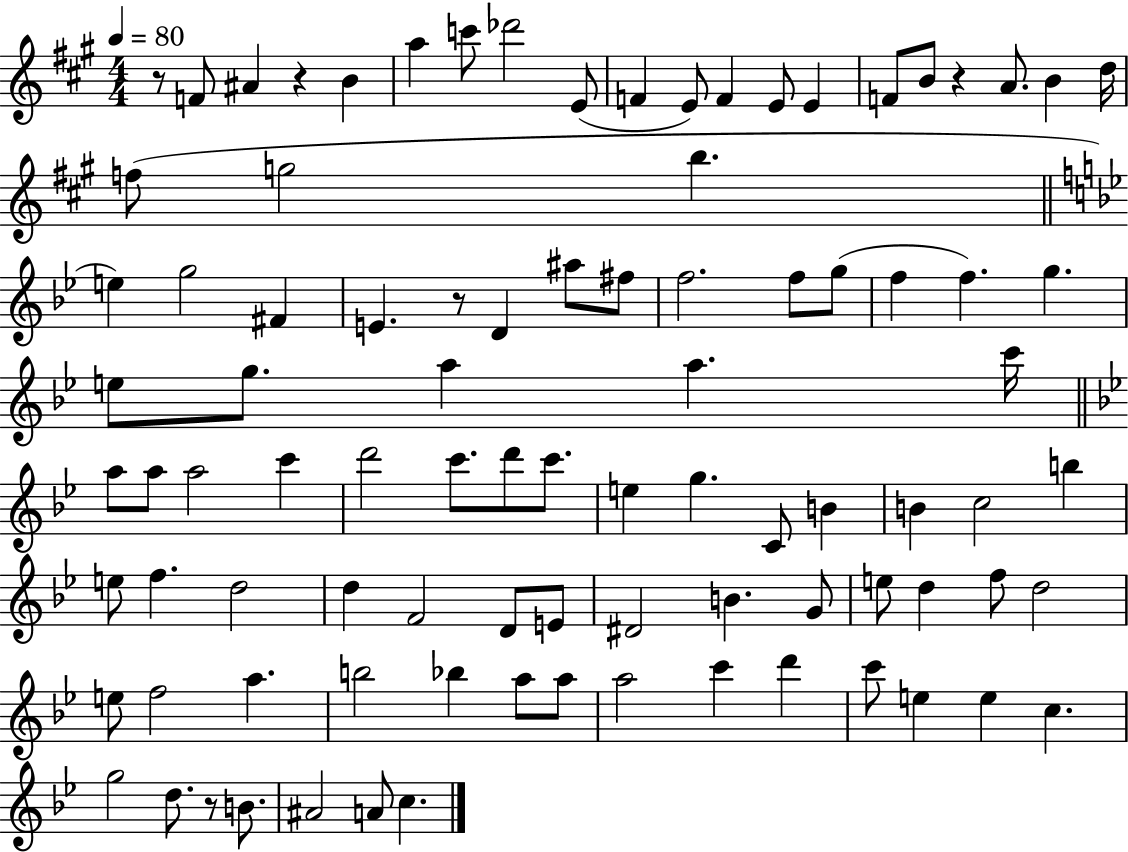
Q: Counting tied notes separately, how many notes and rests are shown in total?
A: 92